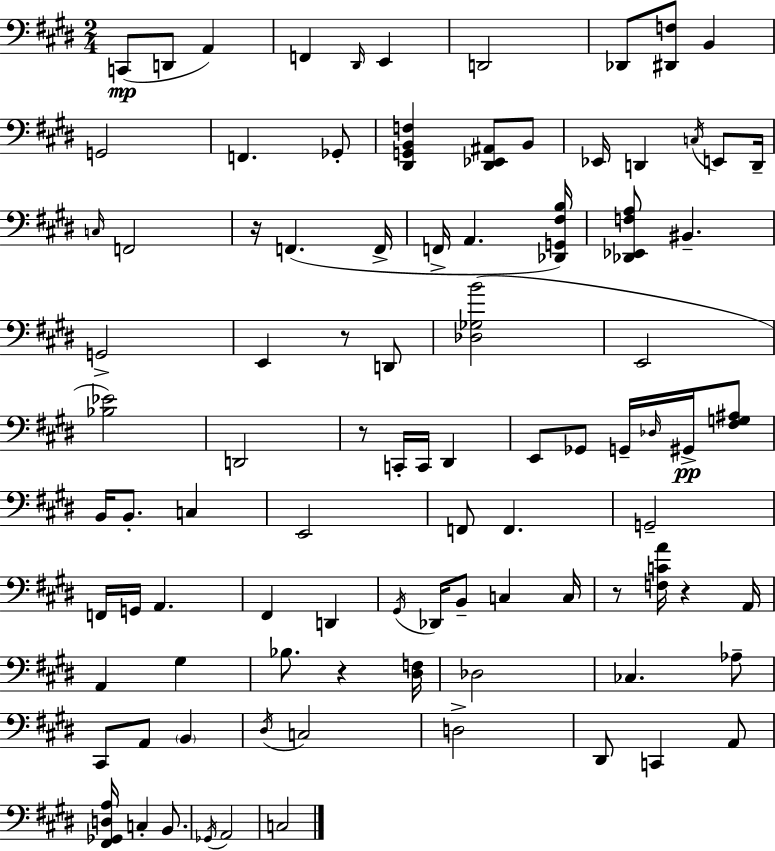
{
  \clef bass
  \numericTimeSignature
  \time 2/4
  \key e \major
  c,8(\mp d,8 a,4) | f,4 \grace { dis,16 } e,4 | d,2 | des,8 <dis, f>8 b,4 | \break g,2 | f,4. ges,8-. | <dis, g, b, f>4 <dis, ees, ais,>8 b,8 | ees,16 d,4 \acciaccatura { c16 } e,8 d,16-- | \break \grace { c16 } f,2 | r16 f,4.( f,16-> | f,16-> a,4. <des, g, fis b>16) | <des, ees, f a>8 bis,4.-- | \break g,2-> | e,4 r8 d,8 | <des ges b'>2( | e,2 | \break <bes ees'>2) | d,2 | r8 c,16-. c,16 dis,4 | e,8 ges,8 g,16-- \grace { des16 }\pp gis,16-> <fis g ais>8 | \break b,16 b,8.-. c4 | e,2 | f,8 f,4. | g,2-- | \break f,16 g,16 a,4. | fis,4 d,4 | \acciaccatura { gis,16 } des,16 b,8-- c4 c16 | r8 <f c' a'>16 r4 a,16 | \break a,4 gis4 | bes8. r4 <dis f>16 | des2 | ces4. aes8-- | \break cis,8 a,8 \parenthesize b,4 | \acciaccatura { dis16 } c2 | d2-> | dis,8 c,4 a,8 | \break <fis, ges, d a>16 c4-. b,8. | \acciaccatura { ges,16 } a,2 | c2 | \bar "|."
}